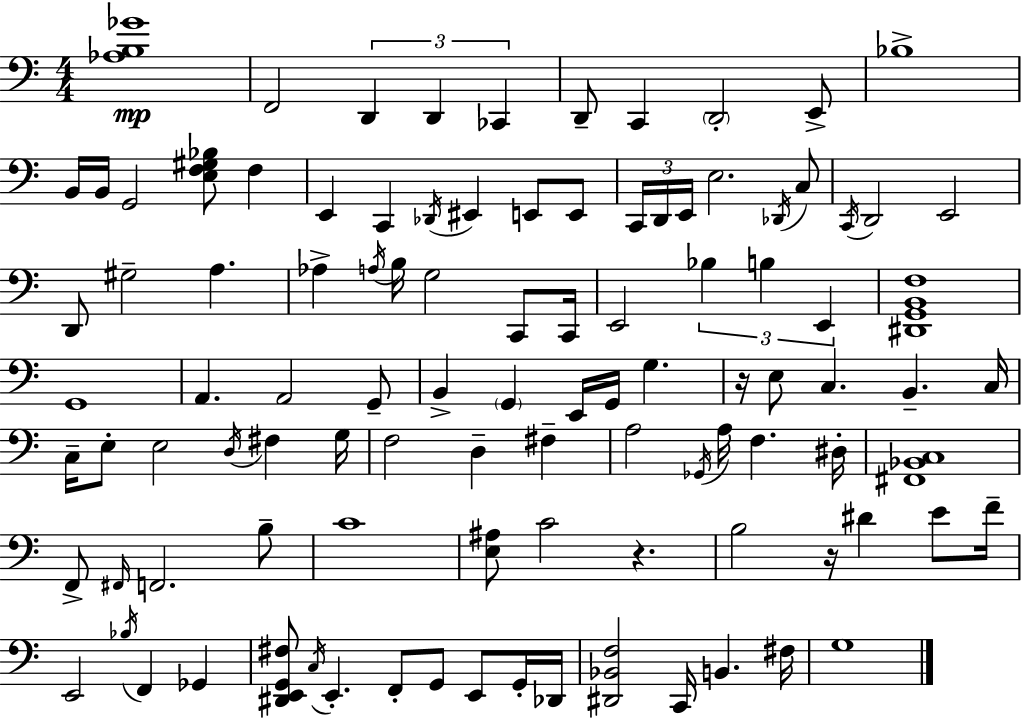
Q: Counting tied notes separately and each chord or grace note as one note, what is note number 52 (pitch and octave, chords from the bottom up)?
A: G2